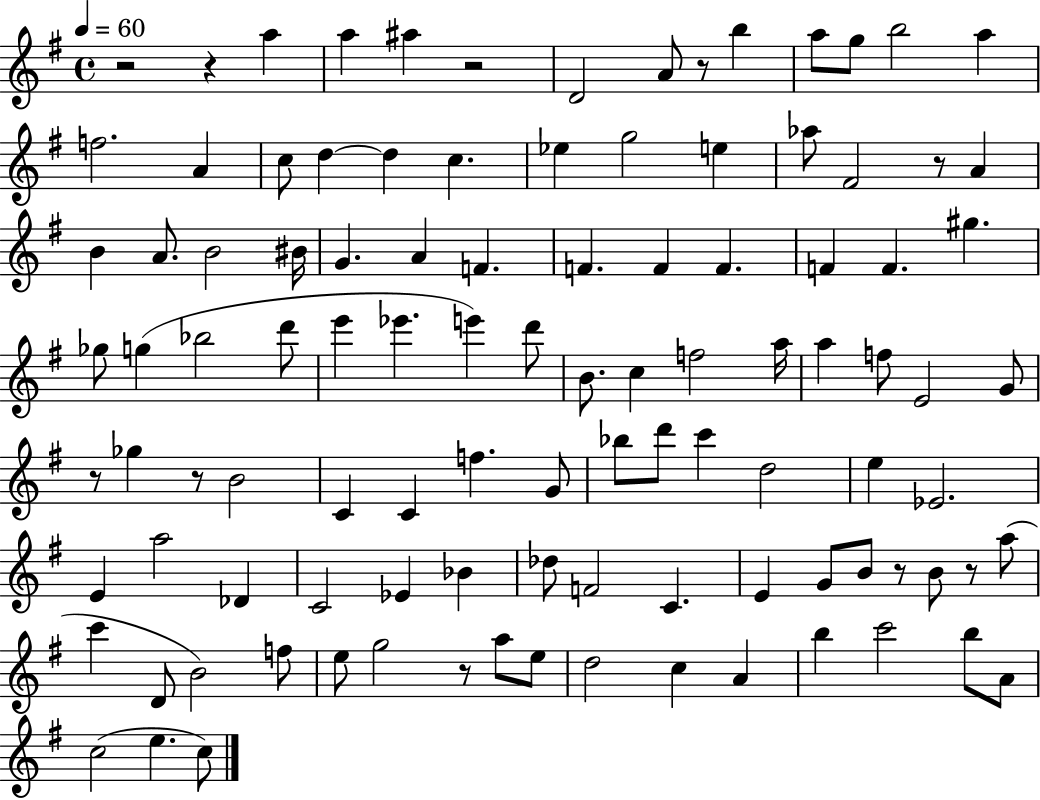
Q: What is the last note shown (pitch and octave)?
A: C5